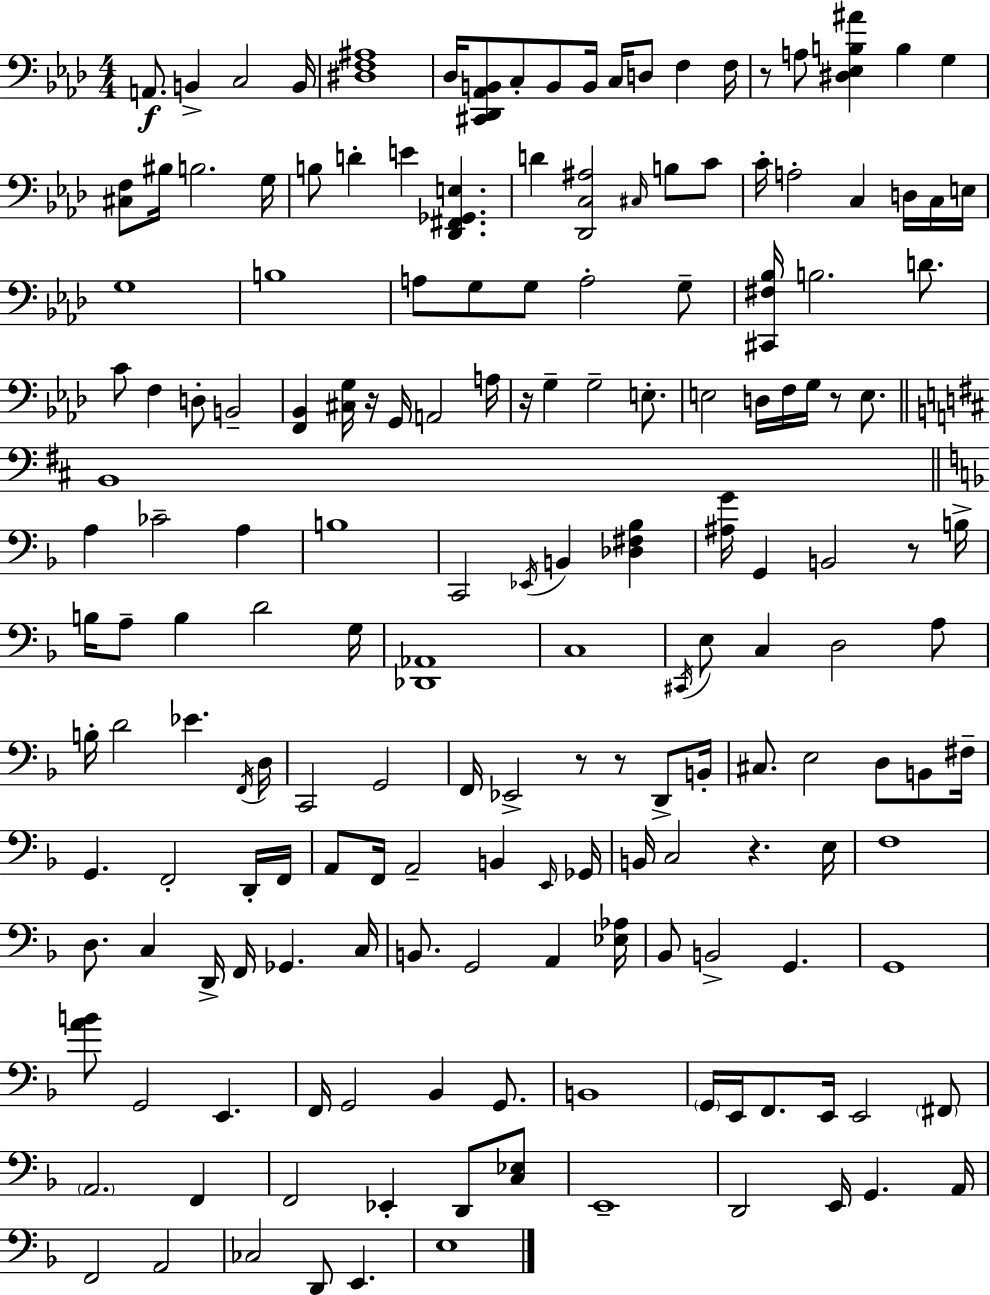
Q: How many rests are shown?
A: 8